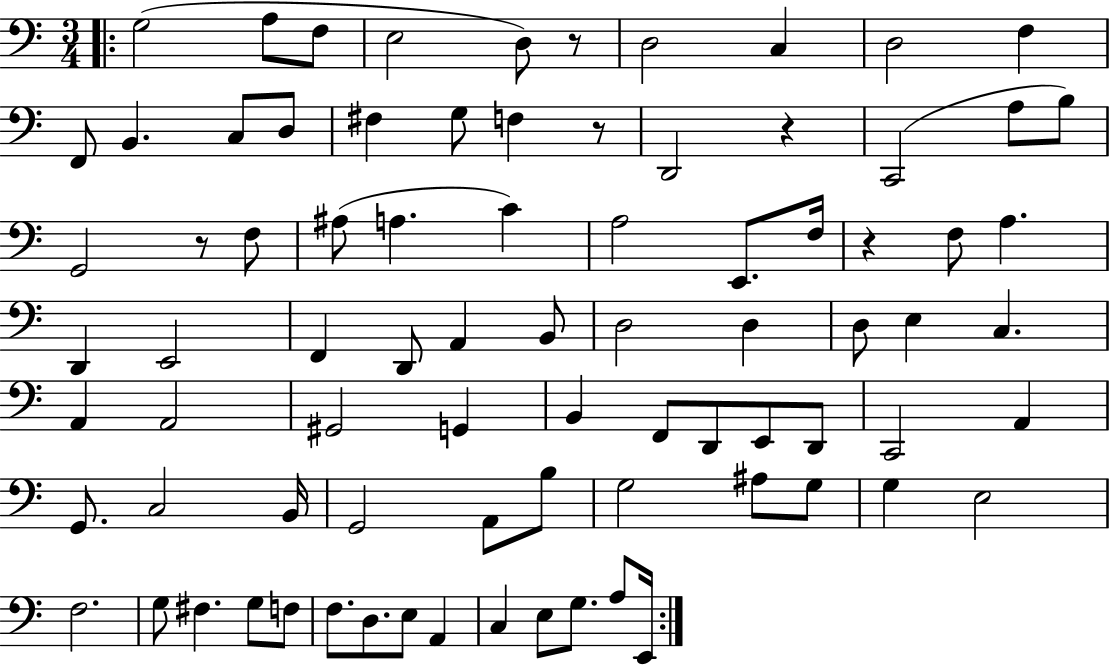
G3/h A3/e F3/e E3/h D3/e R/e D3/h C3/q D3/h F3/q F2/e B2/q. C3/e D3/e F#3/q G3/e F3/q R/e D2/h R/q C2/h A3/e B3/e G2/h R/e F3/e A#3/e A3/q. C4/q A3/h E2/e. F3/s R/q F3/e A3/q. D2/q E2/h F2/q D2/e A2/q B2/e D3/h D3/q D3/e E3/q C3/q. A2/q A2/h G#2/h G2/q B2/q F2/e D2/e E2/e D2/e C2/h A2/q G2/e. C3/h B2/s G2/h A2/e B3/e G3/h A#3/e G3/e G3/q E3/h F3/h. G3/e F#3/q. G3/e F3/e F3/e. D3/e. E3/e A2/q C3/q E3/e G3/e. A3/e E2/s